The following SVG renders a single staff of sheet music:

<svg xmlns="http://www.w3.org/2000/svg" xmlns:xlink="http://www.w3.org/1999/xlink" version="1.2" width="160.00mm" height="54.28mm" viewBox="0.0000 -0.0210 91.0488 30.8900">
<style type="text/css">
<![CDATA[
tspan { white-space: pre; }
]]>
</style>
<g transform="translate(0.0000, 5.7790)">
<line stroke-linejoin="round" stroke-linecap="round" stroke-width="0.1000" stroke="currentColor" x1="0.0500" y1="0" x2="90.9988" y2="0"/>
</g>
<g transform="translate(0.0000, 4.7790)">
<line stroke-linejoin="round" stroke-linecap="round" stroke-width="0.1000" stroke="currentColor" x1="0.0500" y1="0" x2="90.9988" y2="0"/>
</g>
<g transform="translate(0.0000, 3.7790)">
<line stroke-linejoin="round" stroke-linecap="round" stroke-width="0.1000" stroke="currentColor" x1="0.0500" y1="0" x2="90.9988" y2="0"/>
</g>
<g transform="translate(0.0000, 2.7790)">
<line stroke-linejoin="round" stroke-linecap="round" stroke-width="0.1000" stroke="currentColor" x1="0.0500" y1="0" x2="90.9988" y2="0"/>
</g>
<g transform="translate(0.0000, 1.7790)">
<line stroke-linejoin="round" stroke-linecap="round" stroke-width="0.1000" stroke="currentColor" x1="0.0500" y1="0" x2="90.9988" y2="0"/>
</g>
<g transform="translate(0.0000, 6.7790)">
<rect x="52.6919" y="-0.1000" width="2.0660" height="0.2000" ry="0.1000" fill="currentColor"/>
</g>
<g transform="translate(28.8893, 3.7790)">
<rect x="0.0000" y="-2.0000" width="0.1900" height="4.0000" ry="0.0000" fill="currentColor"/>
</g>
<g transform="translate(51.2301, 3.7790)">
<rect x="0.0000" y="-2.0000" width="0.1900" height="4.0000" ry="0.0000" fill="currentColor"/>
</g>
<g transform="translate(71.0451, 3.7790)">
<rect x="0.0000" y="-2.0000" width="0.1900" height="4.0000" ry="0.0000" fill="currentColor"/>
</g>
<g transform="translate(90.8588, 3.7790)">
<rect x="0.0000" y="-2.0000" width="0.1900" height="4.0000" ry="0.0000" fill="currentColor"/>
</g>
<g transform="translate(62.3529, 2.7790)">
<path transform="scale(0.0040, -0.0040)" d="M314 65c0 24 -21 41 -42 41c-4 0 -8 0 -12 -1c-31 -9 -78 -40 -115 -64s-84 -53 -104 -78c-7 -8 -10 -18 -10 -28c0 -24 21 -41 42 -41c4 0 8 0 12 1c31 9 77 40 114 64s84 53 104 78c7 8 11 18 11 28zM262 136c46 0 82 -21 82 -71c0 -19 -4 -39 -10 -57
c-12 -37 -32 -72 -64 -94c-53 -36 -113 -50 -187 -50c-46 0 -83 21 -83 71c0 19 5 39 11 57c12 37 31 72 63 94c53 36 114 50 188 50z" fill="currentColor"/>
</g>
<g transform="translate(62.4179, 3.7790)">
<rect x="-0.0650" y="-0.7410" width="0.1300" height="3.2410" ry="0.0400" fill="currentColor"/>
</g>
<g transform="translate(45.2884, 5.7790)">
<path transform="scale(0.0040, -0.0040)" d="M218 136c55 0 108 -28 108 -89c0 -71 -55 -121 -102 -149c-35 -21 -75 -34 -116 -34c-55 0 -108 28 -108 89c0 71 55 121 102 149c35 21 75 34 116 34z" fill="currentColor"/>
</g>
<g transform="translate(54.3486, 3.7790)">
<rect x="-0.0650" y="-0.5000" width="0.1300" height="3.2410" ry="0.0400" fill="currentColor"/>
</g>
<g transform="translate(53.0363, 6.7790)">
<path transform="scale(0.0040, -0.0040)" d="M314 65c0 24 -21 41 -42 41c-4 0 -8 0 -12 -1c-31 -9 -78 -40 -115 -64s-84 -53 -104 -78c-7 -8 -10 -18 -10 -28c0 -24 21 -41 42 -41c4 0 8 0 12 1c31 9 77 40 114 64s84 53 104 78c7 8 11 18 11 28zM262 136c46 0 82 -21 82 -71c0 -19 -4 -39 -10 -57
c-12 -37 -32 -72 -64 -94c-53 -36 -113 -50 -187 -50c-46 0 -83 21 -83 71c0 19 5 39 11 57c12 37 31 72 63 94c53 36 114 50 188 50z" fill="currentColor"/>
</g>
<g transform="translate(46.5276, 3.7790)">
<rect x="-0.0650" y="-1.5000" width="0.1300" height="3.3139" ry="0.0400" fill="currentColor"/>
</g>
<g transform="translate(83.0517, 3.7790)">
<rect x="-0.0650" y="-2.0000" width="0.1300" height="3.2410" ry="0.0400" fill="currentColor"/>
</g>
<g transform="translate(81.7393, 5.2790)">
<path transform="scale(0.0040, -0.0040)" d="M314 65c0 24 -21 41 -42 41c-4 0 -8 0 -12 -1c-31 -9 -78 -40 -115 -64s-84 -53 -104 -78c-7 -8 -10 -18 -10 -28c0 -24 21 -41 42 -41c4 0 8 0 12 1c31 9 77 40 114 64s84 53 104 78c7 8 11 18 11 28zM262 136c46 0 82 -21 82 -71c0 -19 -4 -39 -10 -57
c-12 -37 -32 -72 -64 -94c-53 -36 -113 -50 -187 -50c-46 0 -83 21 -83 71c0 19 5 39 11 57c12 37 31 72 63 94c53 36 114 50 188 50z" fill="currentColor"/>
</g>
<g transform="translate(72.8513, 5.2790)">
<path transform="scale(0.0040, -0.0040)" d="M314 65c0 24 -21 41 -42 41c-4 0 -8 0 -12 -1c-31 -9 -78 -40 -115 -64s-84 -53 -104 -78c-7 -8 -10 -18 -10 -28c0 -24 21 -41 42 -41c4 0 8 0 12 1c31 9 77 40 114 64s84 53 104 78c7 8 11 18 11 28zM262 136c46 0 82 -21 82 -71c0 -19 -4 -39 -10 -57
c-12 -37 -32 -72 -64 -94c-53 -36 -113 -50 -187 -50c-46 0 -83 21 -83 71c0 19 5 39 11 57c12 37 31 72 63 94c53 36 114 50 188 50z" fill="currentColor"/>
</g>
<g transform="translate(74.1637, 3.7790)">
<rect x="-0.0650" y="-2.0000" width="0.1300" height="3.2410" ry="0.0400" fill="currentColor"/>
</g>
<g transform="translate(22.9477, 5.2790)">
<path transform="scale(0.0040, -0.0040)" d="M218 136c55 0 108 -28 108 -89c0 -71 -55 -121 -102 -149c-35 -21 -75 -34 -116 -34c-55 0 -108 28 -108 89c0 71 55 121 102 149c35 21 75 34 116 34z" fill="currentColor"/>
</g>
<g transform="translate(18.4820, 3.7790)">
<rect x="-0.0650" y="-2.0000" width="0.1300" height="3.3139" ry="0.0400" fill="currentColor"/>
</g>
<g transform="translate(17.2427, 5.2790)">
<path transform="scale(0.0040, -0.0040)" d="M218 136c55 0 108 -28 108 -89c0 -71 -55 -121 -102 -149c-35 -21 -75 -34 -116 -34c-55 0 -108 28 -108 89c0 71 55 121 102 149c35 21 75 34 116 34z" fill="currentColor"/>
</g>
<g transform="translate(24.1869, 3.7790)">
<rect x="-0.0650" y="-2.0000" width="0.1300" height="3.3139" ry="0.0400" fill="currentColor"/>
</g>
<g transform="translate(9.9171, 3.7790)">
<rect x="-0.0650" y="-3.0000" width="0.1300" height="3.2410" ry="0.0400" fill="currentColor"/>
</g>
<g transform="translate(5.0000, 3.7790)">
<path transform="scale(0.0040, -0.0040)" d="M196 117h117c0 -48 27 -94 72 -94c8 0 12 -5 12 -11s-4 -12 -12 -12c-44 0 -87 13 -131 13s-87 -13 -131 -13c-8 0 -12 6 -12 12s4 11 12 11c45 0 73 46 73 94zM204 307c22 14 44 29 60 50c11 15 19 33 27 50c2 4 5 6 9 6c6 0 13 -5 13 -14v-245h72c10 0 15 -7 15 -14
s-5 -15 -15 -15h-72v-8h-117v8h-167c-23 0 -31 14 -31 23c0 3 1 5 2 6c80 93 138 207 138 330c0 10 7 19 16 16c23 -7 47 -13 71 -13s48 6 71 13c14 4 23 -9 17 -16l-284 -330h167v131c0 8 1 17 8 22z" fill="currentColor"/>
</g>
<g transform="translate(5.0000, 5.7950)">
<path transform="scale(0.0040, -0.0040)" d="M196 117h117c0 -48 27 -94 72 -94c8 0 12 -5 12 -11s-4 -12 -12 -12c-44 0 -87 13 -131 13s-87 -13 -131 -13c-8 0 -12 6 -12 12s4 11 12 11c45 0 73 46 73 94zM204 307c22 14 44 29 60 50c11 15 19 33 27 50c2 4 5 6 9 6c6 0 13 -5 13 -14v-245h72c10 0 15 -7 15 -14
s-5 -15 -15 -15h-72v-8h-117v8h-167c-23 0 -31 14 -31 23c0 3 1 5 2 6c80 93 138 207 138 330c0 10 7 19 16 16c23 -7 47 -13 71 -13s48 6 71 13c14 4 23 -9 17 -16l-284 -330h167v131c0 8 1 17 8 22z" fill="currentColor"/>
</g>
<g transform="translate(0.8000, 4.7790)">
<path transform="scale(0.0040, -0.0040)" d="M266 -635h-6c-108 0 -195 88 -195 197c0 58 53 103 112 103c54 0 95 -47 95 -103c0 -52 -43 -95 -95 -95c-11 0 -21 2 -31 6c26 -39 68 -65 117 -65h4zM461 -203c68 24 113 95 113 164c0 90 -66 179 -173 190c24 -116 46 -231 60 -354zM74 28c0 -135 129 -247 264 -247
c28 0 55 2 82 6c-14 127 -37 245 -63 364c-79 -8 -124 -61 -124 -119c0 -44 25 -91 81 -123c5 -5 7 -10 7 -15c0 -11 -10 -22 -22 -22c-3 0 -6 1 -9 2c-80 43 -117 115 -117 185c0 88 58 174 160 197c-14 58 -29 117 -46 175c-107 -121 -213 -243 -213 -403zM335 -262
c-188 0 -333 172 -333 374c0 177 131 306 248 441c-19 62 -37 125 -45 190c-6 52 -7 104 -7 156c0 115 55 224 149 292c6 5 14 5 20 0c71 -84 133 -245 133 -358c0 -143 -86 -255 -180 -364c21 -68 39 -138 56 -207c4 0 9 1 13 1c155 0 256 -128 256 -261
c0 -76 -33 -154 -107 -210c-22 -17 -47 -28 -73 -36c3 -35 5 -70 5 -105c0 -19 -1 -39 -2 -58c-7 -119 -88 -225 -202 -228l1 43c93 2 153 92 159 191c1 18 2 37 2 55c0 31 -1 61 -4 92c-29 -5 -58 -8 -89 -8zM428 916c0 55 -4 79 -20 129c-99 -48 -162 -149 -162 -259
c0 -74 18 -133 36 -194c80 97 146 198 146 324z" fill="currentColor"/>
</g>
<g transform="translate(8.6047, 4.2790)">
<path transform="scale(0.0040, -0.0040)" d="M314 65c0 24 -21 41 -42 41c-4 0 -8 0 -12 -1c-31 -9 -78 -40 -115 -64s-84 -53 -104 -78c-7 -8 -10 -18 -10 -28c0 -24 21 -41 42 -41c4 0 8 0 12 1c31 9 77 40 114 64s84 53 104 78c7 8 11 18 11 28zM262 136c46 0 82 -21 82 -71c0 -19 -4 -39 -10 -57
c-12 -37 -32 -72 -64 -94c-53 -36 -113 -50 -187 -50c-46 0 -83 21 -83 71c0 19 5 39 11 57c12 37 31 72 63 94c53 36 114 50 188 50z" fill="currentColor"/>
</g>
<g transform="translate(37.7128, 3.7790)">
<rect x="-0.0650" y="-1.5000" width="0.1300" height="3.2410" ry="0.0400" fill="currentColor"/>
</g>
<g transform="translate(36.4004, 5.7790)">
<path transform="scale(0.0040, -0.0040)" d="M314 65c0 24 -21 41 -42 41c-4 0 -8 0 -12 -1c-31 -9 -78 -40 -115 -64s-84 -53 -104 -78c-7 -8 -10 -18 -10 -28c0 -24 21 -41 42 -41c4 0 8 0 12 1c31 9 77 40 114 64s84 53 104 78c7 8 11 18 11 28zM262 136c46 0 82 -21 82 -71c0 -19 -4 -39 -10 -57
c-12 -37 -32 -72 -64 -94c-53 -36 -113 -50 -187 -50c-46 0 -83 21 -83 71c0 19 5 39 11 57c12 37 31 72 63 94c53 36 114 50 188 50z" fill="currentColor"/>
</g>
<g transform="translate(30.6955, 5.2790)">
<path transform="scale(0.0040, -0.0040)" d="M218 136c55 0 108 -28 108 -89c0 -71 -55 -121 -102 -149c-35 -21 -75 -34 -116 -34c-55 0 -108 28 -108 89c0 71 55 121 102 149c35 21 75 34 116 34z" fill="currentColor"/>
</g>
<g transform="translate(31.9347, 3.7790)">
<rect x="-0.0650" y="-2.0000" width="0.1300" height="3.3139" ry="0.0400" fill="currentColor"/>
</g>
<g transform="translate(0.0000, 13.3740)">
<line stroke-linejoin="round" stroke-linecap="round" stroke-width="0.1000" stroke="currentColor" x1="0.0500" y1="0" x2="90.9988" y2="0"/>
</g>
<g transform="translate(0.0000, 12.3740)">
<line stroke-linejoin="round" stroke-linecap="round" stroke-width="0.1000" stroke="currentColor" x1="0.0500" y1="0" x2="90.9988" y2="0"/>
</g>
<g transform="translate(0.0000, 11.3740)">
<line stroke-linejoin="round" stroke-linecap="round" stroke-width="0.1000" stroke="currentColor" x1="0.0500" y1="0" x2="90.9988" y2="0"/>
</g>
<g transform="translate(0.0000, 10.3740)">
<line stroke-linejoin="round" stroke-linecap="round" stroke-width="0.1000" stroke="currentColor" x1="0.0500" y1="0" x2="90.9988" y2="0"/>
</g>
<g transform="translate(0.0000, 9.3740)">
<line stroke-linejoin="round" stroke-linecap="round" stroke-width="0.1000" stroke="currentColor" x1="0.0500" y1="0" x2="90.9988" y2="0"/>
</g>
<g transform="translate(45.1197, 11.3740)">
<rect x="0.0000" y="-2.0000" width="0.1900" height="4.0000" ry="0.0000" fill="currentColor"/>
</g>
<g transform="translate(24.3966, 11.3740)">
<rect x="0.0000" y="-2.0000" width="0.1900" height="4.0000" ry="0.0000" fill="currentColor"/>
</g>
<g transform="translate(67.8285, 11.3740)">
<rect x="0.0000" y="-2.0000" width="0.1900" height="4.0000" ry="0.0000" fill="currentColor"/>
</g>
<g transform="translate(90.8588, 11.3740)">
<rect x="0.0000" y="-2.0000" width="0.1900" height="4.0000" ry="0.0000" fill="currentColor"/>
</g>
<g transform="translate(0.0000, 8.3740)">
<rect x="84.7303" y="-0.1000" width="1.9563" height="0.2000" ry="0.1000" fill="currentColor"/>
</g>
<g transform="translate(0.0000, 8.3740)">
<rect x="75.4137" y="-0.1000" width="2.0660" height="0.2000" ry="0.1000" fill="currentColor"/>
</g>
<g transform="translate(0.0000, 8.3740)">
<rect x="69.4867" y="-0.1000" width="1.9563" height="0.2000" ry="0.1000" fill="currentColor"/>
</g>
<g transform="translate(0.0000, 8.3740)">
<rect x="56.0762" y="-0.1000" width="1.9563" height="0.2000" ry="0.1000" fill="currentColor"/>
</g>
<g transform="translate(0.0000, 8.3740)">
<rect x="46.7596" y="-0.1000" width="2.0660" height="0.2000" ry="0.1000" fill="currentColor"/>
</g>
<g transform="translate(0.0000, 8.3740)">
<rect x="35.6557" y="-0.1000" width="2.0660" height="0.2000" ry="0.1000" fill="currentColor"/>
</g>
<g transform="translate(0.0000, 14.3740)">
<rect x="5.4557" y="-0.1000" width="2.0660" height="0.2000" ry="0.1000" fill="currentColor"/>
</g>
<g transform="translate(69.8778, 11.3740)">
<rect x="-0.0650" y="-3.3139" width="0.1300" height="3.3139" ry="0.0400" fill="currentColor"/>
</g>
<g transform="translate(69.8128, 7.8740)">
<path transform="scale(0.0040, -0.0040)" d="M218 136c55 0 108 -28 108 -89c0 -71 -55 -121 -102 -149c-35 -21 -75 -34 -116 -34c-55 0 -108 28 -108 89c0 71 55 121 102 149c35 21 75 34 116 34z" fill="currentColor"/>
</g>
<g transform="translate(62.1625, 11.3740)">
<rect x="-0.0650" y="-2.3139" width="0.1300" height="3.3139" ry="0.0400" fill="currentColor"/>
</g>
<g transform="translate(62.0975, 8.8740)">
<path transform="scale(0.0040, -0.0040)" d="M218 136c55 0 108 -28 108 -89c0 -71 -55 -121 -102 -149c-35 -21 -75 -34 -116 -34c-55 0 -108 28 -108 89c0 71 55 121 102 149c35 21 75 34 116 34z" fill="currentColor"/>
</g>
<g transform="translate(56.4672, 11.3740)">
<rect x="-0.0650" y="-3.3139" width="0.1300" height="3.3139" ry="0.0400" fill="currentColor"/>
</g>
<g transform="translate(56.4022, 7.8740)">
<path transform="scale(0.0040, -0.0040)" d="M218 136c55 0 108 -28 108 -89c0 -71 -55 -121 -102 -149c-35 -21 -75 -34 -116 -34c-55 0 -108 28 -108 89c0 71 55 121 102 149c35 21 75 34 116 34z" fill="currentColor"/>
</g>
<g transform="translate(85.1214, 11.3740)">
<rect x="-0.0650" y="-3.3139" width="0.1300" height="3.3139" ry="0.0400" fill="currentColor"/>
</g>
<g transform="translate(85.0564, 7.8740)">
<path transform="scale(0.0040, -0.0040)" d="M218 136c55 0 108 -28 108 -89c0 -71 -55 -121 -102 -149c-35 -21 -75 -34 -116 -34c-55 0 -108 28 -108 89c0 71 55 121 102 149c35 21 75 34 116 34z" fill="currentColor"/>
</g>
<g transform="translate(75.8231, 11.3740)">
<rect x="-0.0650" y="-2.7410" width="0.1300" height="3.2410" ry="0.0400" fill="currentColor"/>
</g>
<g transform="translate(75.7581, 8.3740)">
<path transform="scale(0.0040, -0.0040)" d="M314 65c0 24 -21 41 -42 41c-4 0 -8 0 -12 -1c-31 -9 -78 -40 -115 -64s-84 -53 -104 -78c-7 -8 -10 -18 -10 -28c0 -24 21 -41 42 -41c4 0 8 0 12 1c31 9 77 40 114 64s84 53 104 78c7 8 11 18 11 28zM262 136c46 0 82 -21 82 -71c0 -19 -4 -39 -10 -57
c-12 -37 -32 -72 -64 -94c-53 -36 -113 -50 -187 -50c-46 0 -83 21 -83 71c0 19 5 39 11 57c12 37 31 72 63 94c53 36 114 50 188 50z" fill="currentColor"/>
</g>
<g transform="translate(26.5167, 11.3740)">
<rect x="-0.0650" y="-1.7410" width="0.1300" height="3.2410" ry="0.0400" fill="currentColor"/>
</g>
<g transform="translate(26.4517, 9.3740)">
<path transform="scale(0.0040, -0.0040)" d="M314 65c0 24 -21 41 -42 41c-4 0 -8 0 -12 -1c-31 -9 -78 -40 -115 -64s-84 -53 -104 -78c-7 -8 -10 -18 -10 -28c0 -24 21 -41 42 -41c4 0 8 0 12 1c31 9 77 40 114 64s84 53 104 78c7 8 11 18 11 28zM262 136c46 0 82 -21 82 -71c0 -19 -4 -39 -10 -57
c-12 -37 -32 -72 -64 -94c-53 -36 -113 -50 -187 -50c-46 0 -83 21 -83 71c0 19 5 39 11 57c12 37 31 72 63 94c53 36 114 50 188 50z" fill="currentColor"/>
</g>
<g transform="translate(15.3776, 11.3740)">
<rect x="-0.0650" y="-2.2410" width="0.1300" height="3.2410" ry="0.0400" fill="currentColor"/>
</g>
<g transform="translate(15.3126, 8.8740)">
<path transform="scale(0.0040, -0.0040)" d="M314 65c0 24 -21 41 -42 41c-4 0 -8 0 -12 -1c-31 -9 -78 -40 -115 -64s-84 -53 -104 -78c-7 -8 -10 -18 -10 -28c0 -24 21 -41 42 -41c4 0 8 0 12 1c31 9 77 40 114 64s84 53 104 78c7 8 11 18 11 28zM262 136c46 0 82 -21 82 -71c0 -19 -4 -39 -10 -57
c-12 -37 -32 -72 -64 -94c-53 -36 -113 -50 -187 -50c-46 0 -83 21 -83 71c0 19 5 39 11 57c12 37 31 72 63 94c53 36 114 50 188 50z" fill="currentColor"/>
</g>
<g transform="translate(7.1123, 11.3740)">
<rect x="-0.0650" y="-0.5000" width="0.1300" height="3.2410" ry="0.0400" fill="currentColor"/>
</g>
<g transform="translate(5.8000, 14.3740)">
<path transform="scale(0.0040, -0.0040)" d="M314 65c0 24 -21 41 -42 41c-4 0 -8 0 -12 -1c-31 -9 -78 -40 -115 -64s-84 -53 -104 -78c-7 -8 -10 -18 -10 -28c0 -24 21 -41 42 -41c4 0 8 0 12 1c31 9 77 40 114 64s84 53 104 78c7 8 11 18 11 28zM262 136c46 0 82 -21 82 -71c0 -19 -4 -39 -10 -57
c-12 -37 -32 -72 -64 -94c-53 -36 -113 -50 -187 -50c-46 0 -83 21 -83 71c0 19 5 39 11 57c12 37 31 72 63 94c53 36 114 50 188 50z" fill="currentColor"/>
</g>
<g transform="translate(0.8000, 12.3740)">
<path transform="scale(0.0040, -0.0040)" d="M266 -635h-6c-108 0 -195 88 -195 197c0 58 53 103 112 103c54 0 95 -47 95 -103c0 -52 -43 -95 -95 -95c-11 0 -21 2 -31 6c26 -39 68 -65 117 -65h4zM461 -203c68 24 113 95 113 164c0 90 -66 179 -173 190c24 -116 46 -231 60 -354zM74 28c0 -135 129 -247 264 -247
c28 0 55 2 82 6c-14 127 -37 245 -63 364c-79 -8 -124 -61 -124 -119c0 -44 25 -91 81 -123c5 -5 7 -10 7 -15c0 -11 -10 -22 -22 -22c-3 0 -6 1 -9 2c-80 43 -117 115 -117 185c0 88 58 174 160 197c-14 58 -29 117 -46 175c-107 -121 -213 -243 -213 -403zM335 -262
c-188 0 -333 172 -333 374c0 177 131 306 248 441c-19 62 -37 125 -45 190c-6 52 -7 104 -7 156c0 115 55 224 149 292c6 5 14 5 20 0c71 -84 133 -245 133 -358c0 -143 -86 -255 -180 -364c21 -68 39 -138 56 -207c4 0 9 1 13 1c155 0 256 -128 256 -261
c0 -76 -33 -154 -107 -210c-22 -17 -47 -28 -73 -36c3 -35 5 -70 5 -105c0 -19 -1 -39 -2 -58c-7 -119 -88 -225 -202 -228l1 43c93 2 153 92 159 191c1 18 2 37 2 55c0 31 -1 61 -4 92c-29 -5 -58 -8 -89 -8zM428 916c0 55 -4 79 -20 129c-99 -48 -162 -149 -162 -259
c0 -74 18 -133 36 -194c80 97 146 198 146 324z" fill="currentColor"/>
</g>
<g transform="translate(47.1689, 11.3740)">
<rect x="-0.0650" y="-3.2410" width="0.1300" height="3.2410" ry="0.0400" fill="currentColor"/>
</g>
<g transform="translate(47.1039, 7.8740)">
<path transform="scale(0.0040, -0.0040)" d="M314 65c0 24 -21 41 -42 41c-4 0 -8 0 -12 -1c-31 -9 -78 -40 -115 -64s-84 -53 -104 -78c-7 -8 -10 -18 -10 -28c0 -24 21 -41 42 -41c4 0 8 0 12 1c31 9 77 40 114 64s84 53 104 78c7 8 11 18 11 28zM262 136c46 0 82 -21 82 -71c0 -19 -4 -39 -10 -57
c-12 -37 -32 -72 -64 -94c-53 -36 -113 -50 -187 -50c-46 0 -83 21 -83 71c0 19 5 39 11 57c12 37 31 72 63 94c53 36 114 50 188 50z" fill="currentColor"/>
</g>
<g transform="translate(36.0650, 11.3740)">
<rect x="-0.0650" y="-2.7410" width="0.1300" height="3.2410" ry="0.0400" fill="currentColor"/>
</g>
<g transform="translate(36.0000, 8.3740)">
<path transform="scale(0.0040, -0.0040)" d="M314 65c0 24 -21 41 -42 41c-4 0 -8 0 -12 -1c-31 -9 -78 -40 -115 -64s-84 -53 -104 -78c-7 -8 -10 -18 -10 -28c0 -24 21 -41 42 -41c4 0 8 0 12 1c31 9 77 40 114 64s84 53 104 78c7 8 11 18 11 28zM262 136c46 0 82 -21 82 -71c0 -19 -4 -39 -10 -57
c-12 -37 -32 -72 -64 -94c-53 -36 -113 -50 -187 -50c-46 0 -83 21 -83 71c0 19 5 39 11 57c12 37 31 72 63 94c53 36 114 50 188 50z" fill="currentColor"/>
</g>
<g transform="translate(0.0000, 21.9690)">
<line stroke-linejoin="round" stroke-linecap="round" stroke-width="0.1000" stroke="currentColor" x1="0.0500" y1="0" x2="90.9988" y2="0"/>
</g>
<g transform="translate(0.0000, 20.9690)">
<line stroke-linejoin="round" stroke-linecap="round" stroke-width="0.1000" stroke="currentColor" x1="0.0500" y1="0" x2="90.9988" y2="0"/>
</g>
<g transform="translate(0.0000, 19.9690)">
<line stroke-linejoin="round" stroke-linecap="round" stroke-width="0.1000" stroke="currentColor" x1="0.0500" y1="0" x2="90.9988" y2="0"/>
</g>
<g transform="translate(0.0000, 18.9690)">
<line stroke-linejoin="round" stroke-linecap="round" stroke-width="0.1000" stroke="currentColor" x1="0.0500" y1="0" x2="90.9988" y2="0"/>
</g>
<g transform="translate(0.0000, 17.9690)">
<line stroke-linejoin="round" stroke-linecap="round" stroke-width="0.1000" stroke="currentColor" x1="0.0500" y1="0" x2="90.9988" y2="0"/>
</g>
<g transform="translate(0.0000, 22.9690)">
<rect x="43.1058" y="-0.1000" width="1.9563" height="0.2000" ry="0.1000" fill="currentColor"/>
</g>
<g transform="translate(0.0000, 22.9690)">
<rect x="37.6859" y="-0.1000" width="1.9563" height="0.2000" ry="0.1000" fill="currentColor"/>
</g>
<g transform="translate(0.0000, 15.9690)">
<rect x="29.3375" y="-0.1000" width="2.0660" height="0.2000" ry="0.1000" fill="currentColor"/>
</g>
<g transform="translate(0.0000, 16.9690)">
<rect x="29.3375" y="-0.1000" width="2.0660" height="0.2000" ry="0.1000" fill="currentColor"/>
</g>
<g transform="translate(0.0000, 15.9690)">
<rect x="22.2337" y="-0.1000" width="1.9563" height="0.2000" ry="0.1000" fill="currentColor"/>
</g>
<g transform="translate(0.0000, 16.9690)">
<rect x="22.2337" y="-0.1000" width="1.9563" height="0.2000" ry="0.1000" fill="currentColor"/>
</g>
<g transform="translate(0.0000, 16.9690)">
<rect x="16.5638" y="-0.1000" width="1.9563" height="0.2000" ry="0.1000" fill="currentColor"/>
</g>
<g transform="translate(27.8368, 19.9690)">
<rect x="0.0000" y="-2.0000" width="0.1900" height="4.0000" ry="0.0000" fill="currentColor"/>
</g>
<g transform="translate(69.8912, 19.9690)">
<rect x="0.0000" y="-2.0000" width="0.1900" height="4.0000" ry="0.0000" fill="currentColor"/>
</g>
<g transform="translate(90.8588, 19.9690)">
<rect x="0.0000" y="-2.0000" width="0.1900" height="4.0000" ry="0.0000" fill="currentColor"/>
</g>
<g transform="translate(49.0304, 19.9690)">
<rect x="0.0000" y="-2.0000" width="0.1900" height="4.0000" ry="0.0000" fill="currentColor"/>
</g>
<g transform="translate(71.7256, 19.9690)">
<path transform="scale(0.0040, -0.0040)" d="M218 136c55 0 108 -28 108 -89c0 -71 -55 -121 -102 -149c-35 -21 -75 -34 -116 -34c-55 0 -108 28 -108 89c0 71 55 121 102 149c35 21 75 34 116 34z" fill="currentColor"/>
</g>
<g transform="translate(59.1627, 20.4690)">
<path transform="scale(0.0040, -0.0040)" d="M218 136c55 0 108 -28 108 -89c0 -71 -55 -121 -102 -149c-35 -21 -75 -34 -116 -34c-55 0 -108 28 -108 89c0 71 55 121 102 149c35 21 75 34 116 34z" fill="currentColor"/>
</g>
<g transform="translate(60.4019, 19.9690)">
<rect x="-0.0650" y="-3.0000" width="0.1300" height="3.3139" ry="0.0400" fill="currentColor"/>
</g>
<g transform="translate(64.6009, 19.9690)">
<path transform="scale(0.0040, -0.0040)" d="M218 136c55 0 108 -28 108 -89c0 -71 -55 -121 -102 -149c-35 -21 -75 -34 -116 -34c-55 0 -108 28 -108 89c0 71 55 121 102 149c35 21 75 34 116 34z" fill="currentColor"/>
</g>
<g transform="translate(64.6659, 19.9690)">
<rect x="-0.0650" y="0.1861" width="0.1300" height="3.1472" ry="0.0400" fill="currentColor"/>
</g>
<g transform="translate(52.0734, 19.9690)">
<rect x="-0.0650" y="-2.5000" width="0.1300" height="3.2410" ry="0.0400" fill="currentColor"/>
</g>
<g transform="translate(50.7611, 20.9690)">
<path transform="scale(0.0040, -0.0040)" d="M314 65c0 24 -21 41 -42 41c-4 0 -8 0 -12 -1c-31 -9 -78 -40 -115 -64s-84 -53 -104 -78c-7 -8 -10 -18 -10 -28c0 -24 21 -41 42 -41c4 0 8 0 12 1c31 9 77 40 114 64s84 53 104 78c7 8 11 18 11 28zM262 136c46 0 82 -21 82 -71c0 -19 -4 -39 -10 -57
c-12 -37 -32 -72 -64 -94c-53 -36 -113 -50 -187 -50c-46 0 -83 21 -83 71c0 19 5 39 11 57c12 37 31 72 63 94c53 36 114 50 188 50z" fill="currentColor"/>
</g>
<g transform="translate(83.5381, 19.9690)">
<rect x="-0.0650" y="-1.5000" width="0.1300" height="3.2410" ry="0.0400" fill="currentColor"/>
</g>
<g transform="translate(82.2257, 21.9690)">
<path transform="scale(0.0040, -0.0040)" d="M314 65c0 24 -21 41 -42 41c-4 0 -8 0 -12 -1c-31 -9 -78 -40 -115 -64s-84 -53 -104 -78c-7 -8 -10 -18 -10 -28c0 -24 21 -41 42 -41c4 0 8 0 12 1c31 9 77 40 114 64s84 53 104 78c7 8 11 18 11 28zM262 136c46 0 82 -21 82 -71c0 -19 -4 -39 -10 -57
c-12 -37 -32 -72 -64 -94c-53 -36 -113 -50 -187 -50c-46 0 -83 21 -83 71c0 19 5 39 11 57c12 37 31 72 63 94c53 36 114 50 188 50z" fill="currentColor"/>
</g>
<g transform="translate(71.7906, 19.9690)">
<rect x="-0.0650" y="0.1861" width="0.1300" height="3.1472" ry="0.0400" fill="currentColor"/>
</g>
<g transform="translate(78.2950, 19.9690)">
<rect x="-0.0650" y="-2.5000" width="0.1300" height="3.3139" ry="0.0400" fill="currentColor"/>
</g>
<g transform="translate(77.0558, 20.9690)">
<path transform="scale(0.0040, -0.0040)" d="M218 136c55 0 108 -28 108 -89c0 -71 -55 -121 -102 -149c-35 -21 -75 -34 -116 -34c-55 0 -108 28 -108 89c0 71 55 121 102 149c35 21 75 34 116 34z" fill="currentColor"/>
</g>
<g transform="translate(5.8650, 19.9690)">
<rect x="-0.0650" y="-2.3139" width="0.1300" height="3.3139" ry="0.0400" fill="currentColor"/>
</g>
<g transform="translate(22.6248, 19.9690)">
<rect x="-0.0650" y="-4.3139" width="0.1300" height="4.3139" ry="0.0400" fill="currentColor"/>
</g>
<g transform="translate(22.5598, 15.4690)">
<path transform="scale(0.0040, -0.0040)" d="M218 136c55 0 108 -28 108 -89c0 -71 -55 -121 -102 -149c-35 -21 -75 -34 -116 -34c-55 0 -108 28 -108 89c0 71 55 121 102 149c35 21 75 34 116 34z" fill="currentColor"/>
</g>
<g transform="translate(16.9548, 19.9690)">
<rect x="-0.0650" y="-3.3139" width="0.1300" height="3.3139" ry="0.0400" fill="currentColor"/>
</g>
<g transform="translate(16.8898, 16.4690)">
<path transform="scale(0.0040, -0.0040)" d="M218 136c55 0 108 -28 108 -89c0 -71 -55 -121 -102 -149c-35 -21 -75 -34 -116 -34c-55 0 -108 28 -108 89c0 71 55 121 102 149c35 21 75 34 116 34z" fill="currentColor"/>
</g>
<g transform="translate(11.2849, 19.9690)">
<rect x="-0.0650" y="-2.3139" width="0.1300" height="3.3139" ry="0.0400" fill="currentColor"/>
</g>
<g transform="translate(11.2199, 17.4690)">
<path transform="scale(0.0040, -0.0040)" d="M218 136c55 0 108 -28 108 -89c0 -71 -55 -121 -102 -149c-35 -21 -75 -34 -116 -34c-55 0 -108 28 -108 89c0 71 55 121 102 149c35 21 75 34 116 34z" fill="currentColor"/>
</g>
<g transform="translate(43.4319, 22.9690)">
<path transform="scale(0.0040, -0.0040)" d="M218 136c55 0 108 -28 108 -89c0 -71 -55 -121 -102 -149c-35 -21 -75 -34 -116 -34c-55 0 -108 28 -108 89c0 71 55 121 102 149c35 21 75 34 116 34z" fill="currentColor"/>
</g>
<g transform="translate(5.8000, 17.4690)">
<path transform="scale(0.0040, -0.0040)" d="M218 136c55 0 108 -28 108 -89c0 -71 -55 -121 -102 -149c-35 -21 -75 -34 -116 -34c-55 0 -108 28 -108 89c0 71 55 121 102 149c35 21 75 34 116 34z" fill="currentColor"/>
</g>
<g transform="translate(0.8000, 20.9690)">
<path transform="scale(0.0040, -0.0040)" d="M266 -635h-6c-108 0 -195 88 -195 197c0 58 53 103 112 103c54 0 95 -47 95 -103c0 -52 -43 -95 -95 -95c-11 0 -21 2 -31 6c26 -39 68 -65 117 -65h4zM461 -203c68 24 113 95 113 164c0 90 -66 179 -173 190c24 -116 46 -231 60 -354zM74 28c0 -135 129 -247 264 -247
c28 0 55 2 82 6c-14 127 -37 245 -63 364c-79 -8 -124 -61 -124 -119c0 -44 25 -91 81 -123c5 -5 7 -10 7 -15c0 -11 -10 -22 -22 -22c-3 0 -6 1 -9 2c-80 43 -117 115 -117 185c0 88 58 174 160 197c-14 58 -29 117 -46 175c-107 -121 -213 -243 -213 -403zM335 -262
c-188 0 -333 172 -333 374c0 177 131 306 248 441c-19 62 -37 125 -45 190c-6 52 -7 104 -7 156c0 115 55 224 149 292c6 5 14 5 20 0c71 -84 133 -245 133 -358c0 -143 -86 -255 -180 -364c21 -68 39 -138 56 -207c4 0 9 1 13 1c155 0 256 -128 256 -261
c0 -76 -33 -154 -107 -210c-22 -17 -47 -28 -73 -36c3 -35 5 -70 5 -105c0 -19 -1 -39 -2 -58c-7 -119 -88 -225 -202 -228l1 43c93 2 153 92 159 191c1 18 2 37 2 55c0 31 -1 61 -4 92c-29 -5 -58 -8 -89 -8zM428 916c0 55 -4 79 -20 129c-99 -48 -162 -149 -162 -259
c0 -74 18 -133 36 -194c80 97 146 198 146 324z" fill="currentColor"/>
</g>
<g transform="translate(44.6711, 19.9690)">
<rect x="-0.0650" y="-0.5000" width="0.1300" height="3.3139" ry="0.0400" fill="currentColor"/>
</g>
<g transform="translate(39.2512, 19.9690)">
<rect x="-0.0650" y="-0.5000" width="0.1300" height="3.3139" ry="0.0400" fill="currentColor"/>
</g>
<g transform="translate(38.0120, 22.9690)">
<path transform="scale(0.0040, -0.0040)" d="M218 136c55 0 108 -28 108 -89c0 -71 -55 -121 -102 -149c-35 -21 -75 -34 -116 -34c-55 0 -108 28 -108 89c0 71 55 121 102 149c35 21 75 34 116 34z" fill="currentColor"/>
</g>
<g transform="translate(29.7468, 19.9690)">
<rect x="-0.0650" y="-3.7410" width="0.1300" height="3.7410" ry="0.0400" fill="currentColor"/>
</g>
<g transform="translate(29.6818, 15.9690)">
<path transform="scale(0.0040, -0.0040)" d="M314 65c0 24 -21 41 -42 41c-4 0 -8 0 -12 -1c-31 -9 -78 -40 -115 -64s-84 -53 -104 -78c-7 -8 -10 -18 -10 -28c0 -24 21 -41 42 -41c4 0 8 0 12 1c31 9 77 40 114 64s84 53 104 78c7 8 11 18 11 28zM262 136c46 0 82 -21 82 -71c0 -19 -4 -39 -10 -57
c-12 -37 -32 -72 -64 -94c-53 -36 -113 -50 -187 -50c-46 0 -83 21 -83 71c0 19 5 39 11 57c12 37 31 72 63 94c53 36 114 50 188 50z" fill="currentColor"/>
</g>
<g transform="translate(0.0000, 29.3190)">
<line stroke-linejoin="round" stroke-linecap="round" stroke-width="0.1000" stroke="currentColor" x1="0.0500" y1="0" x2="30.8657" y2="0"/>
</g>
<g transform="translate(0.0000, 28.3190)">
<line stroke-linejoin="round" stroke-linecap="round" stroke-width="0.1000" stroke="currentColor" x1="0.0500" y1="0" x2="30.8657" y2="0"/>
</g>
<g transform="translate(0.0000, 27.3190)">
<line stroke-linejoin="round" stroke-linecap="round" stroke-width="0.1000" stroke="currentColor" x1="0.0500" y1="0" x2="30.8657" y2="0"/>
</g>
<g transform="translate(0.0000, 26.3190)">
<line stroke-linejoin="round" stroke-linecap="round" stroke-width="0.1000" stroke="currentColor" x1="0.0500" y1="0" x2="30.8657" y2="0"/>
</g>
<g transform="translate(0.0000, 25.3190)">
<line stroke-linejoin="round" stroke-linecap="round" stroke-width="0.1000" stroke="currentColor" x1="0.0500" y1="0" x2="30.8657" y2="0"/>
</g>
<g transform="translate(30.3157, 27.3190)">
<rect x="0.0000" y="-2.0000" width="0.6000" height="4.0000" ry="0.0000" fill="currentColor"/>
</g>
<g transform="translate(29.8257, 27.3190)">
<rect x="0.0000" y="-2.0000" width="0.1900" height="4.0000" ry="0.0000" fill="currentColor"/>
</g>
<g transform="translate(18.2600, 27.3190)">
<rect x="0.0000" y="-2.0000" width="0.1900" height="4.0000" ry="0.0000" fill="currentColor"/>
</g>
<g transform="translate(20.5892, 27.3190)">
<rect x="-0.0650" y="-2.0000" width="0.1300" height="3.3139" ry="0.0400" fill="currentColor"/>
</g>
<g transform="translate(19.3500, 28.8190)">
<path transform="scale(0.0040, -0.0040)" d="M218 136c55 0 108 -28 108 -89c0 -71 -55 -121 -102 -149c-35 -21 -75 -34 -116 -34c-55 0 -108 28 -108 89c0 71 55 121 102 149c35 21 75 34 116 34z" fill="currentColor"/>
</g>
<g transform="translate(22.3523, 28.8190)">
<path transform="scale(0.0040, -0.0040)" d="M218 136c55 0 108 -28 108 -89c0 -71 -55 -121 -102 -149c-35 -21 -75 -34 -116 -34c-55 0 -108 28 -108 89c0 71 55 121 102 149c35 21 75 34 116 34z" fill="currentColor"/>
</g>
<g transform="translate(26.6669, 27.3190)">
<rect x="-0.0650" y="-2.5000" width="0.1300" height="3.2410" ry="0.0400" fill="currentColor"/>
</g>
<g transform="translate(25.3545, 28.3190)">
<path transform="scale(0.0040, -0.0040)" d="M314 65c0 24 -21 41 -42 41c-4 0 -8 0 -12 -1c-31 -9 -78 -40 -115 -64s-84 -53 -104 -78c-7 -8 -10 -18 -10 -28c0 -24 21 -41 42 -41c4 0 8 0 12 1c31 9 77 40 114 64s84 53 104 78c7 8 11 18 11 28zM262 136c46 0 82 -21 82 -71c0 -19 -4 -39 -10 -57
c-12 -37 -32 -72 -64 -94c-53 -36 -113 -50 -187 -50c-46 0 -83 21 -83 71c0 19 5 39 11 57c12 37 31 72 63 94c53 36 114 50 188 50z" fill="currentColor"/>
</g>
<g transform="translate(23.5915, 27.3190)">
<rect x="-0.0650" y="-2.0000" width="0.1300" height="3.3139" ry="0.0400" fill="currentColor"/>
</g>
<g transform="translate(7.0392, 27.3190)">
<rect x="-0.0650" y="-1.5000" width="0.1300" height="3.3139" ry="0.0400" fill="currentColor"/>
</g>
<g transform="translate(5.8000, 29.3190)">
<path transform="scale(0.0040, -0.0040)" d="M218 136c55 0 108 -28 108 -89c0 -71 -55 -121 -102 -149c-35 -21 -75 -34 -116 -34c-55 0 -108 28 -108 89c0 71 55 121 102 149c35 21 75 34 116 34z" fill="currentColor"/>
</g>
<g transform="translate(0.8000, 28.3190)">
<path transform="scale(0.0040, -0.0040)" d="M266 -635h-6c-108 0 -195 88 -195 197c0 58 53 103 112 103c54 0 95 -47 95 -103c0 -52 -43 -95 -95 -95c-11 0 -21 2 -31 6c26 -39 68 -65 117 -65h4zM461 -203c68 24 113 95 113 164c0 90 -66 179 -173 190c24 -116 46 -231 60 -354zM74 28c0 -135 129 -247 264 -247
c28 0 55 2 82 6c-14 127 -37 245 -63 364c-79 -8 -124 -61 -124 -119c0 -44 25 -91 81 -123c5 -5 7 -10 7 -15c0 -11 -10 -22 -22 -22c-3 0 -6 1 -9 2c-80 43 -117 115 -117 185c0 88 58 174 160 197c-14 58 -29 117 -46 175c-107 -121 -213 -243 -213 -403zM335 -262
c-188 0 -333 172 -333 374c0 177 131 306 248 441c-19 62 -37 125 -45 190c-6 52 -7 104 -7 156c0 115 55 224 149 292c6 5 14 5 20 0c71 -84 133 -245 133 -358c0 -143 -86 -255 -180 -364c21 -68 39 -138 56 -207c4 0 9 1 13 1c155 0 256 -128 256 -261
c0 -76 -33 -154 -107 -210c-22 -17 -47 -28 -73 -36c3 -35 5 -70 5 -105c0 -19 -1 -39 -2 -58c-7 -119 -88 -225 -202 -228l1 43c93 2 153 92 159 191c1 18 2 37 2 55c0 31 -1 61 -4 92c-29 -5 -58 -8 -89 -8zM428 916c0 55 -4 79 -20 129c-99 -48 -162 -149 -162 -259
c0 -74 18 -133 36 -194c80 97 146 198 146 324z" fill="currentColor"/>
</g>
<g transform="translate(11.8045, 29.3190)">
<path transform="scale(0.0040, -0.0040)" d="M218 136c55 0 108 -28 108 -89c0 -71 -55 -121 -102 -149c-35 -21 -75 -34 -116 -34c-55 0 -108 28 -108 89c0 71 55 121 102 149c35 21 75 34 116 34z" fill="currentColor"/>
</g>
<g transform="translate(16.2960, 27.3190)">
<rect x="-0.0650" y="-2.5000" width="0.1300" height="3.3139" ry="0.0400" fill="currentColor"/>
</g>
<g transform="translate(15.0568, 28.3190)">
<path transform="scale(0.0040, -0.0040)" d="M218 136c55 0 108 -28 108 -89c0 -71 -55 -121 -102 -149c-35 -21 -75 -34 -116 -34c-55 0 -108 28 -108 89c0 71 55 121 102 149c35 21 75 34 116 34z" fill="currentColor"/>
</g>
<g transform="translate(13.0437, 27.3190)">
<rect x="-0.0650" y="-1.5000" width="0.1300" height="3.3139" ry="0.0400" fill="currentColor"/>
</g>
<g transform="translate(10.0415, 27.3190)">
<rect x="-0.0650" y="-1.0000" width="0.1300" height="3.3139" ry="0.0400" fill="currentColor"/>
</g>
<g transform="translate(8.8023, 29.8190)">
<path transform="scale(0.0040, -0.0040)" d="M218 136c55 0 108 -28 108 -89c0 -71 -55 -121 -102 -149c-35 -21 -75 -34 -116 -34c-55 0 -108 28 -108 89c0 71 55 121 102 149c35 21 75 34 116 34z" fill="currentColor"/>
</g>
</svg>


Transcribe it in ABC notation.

X:1
T:
M:4/4
L:1/8
K:C
A4 F2 F2 | F2 E4 E2 | C4 d4 | F4 F4 |
C4 g4 | f4 a4 | b4 b2 g2 | b2 a4 b2 |
g2 g2 b2 d'2 | c'4 C2 C2 | G4 A2 B2 | B2 G2 E4 |
E2 D2 E2 G2 | F2 F2 G4 |]